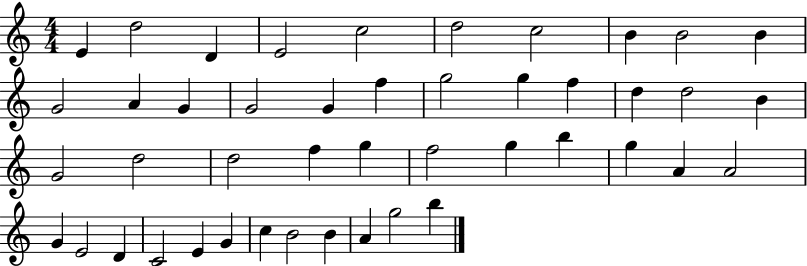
X:1
T:
M:4/4
L:1/8
K:C
E2 d4 D2 | E4 c4 | d4 c4 | B2 B4 B2 |
G4 A2 G2 | G4 G2 f2 | g4 g2 f2 | d2 d4 B2 |
G4 d4 | d4 f2 g2 | f4 g2 b2 | g2 A2 A4 |
G2 E4 D2 | C4 E2 G2 | c2 B4 B2 | A2 g4 b2 |]